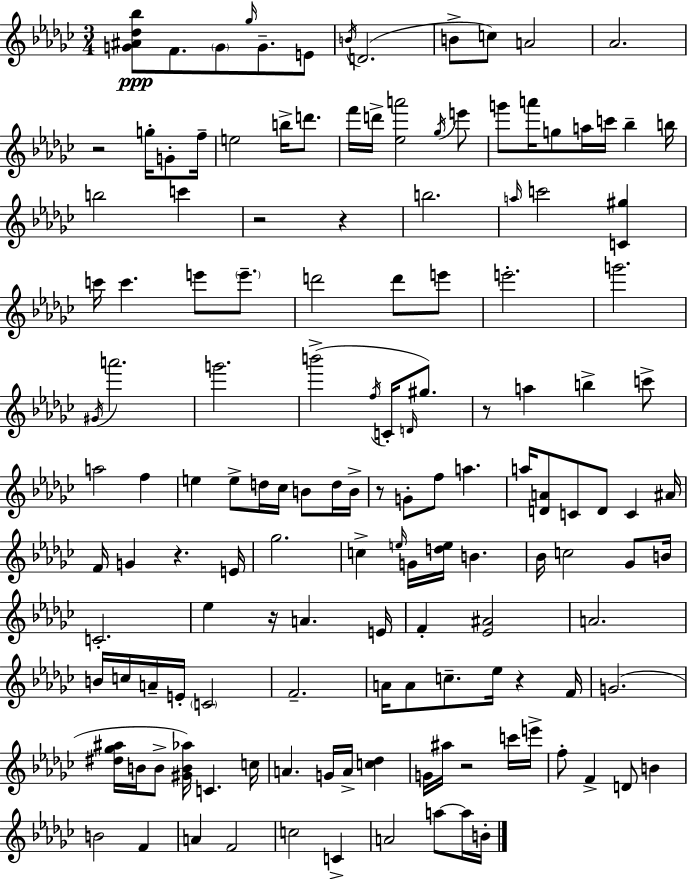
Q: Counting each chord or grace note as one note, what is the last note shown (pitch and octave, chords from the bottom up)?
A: B4